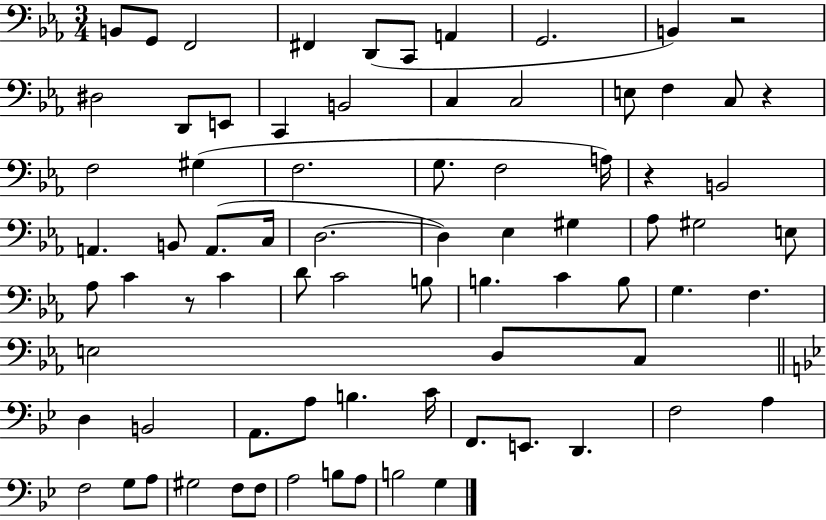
B2/e G2/e F2/h F#2/q D2/e C2/e A2/q G2/h. B2/q R/h D#3/h D2/e E2/e C2/q B2/h C3/q C3/h E3/e F3/q C3/e R/q F3/h G#3/q F3/h. G3/e. F3/h A3/s R/q B2/h A2/q. B2/e A2/e. C3/s D3/h. D3/q Eb3/q G#3/q Ab3/e G#3/h E3/e Ab3/e C4/q R/e C4/q D4/e C4/h B3/e B3/q. C4/q B3/e G3/q. F3/q. E3/h D3/e C3/e D3/q B2/h A2/e. A3/e B3/q. C4/s F2/e. E2/e. D2/q. F3/h A3/q F3/h G3/e A3/e G#3/h F3/e F3/e A3/h B3/e A3/e B3/h G3/q